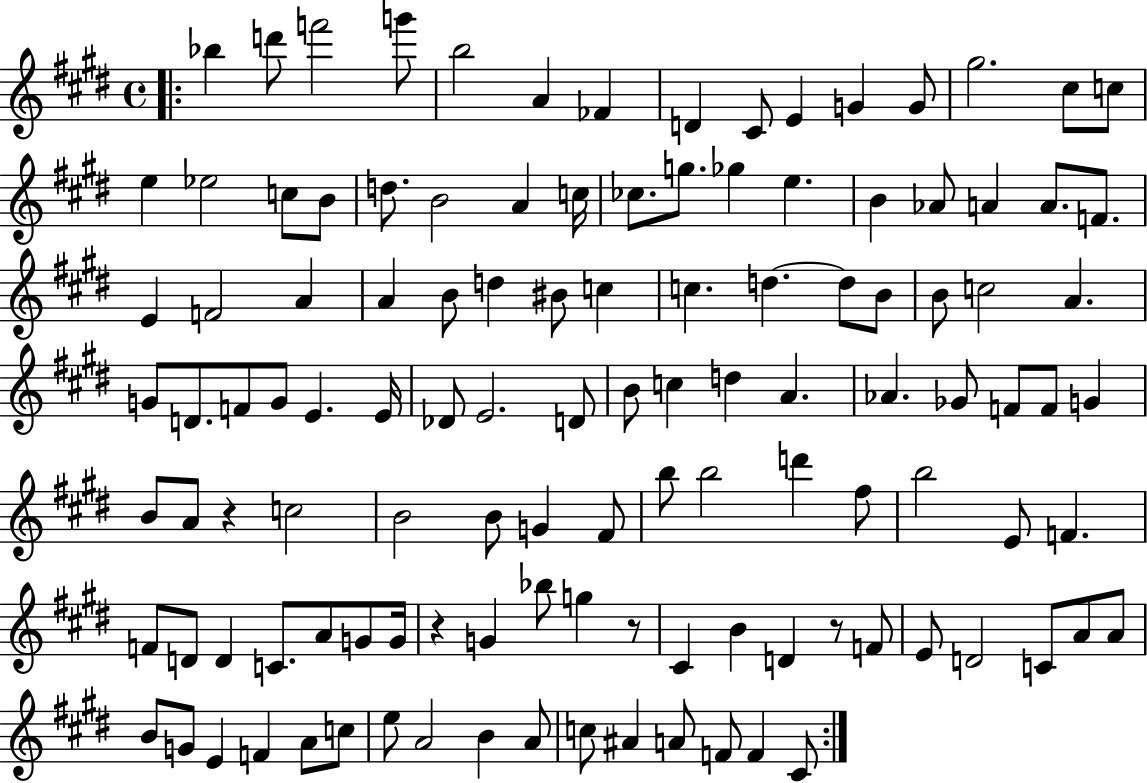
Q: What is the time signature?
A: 4/4